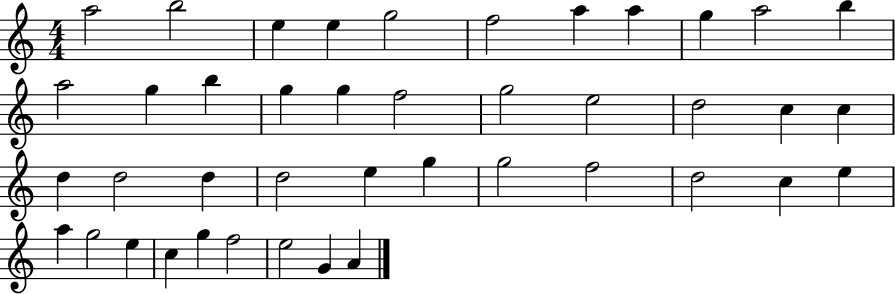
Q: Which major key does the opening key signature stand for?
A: C major